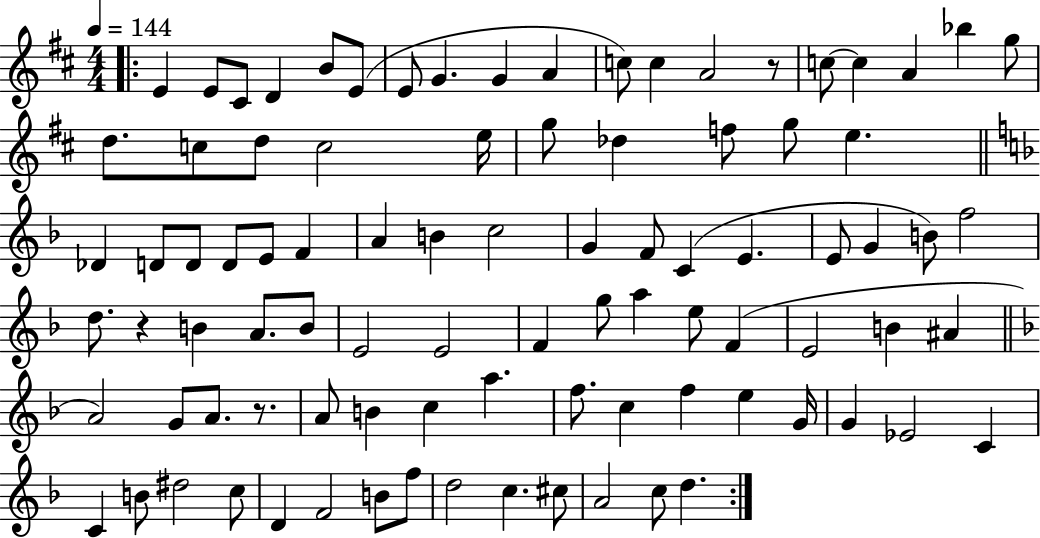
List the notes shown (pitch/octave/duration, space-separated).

E4/q E4/e C#4/e D4/q B4/e E4/e E4/e G4/q. G4/q A4/q C5/e C5/q A4/h R/e C5/e C5/q A4/q Bb5/q G5/e D5/e. C5/e D5/e C5/h E5/s G5/e Db5/q F5/e G5/e E5/q. Db4/q D4/e D4/e D4/e E4/e F4/q A4/q B4/q C5/h G4/q F4/e C4/q E4/q. E4/e G4/q B4/e F5/h D5/e. R/q B4/q A4/e. B4/e E4/h E4/h F4/q G5/e A5/q E5/e F4/q E4/h B4/q A#4/q A4/h G4/e A4/e. R/e. A4/e B4/q C5/q A5/q. F5/e. C5/q F5/q E5/q G4/s G4/q Eb4/h C4/q C4/q B4/e D#5/h C5/e D4/q F4/h B4/e F5/e D5/h C5/q. C#5/e A4/h C5/e D5/q.